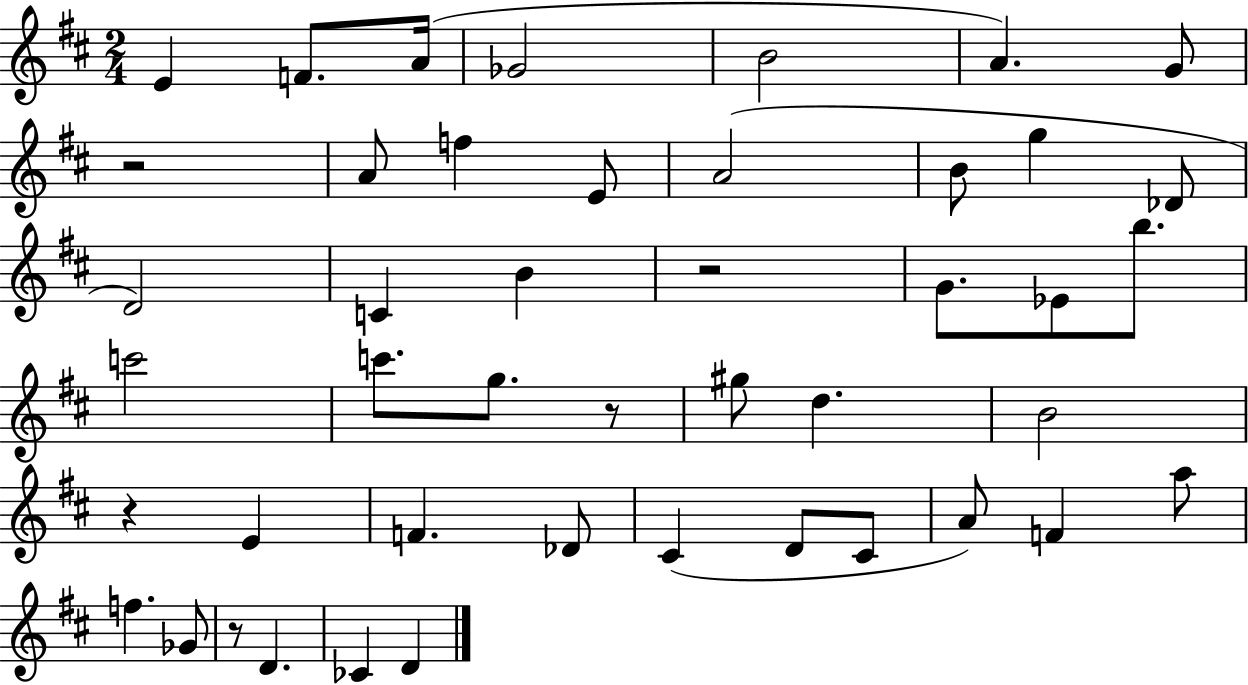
E4/q F4/e. A4/s Gb4/h B4/h A4/q. G4/e R/h A4/e F5/q E4/e A4/h B4/e G5/q Db4/e D4/h C4/q B4/q R/h G4/e. Eb4/e B5/e. C6/h C6/e. G5/e. R/e G#5/e D5/q. B4/h R/q E4/q F4/q. Db4/e C#4/q D4/e C#4/e A4/e F4/q A5/e F5/q. Gb4/e R/e D4/q. Cb4/q D4/q